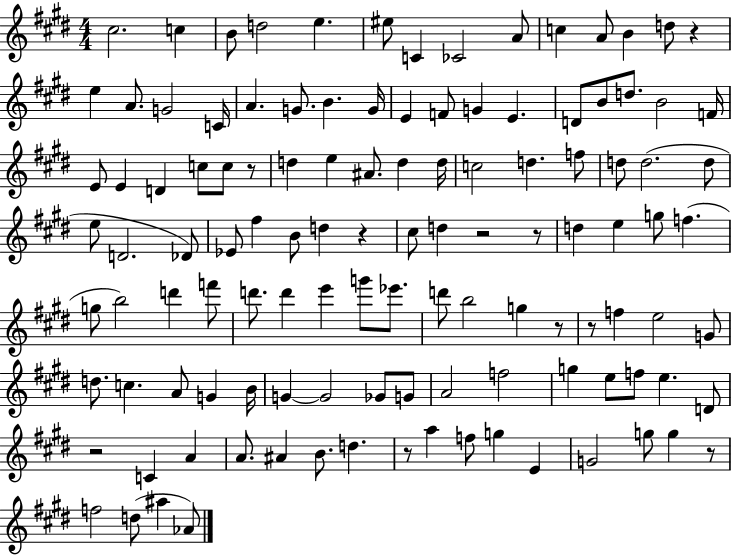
X:1
T:
M:4/4
L:1/8
K:E
c6 =c2 | B =d4 e3 | ^e =C2 _C4 A | =c2 A B2 =d z2 |
e2 A3/2 =G4 =C/2 | A3 =G3/2 B3 =G/2 | E2 =F =G2 E3 | =D B =d3/2 B4 =F/2 |
E E2 =D2 =c =c z | =d2 e2 ^A3/2 =d2 =d/2 | =c4 =d3 =f | =d (=d6 =d |
e =D6 _D) | _E f2 B =d2 z2 | c =d2 z4 z | =d2 e2 =g (=f3 |
=g b4) =d'2 =f' | =d'3/2 =d'2 e'2 =g' _e'3/2 | =d' b4 =g2 z | z =f2 e4 =G |
=d3/2 =c3 A =G2 B/2 | =G2- =G4 _G =G | A4 =f4 | =g2 e =f e3 =D |
z4 =C2 A2 | A3/2 ^A2 B3/2 =d3 | z a2 =f =g2 E2 | =G4 =g =g2 z |
=f4 (=d ^a2 _A) |]